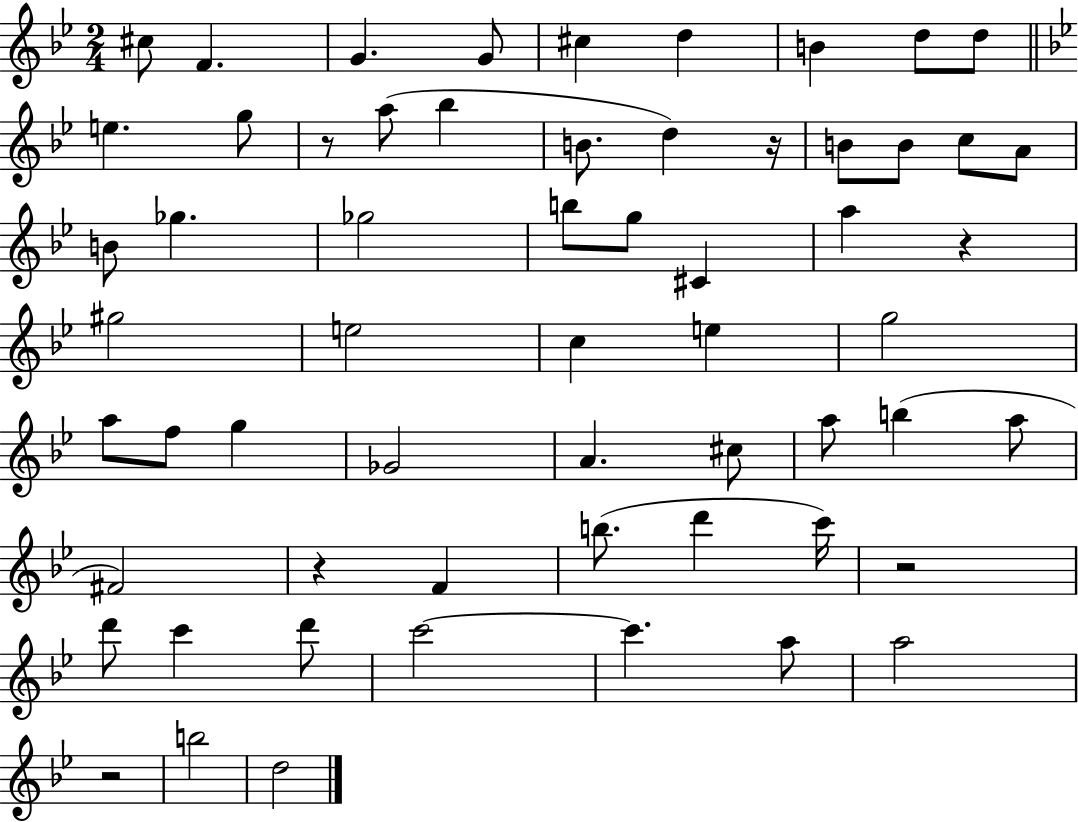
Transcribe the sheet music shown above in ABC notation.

X:1
T:
M:2/4
L:1/8
K:Bb
^c F3 | G3 G | ^c2 d2 | =B2 d d ||
K:Bb
=e3 g | z (a b2 | =B3/2 d2) z/2 | =B =B c A |
=B _g3 | _g4 | =b g ^C2 | a2 z2 |
^g4 | =e4 | c2 =e2 | g4 |
a f g2 | _G4 | A3 ^c | a (=b2 a |
^F4) | z2 F2 | (=b3/2 d'2 c'/2) | z4 |
d' c'2 d' | c'4- | c'3 a | a4 |
z4 | =b4 | d4 |]